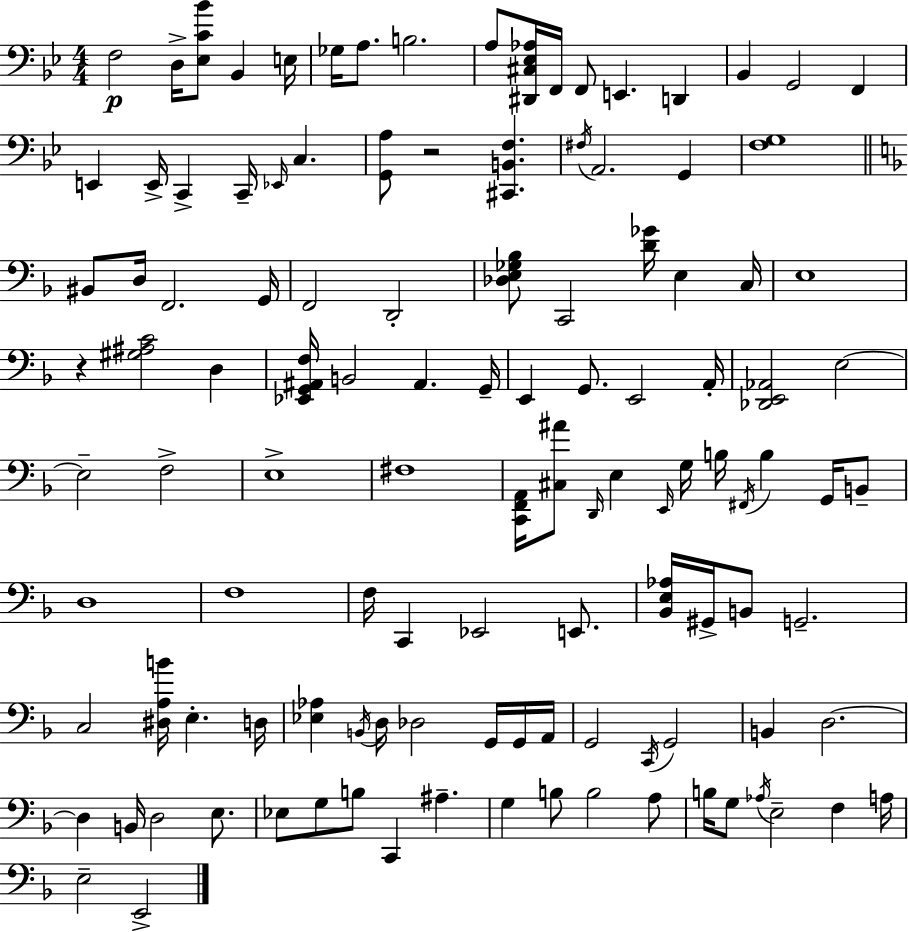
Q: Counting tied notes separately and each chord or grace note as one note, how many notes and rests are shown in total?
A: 117